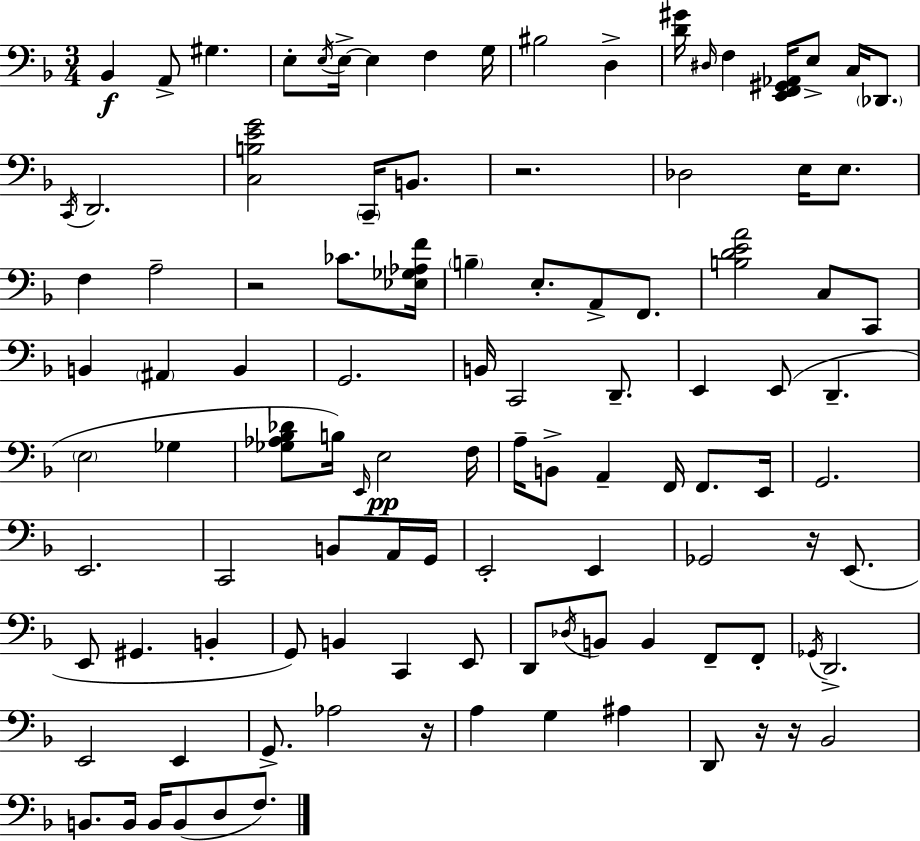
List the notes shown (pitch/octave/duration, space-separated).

Bb2/q A2/e G#3/q. E3/e {E3/s} E3/s E3/q F3/q G3/s B#3/h D3/q [D4,G#4]/s {D#3/s} F3/q [E2,F2,G#2,Ab2]/s E3/e C3/s Db2/e. {C2/s} D2/h. [C3,B3,E4,G4]/h C2/s B2/e. R/h. Db3/h E3/s E3/e. F3/q A3/h R/h Cb4/e. [Eb3,Gb3,Ab3,F4]/s B3/q E3/e. A2/e F2/e. [B3,D4,E4,A4]/h C3/e C2/e B2/q A#2/q B2/q G2/h. B2/s C2/h D2/e. E2/q E2/e D2/q. E3/h Gb3/q [Gb3,Ab3,Bb3,Db4]/e B3/s {E2/s} E3/h F3/s A3/s B2/e A2/q F2/s F2/e. E2/s G2/h. E2/h. C2/h B2/e A2/s G2/s E2/h E2/q Gb2/h R/s E2/e. E2/e G#2/q. B2/q G2/e B2/q C2/q E2/e D2/e {Db3/s} B2/e B2/q F2/e F2/e {Gb2/s} D2/h. E2/h E2/q G2/e. Ab3/h R/s A3/q G3/q A#3/q D2/e R/s R/s Bb2/h B2/e. B2/s B2/s B2/e D3/e F3/e.